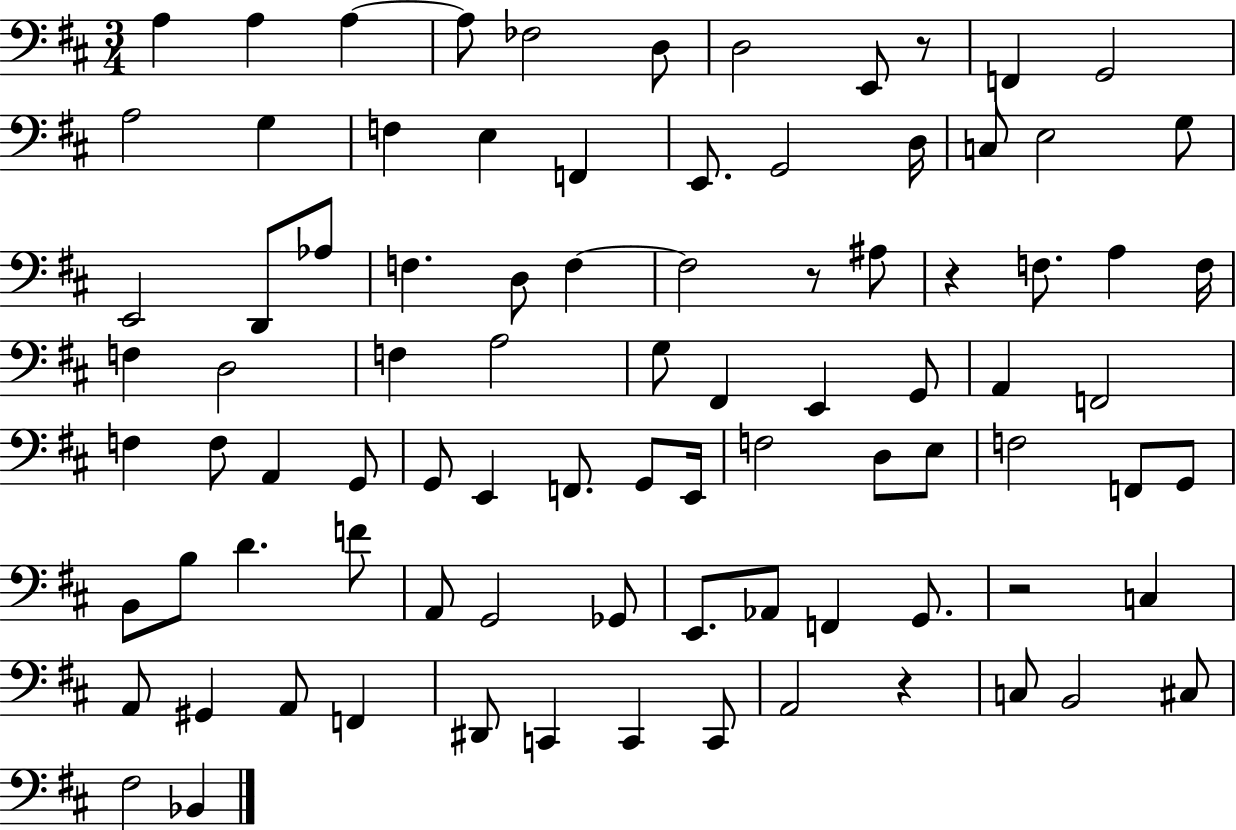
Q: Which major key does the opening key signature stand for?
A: D major